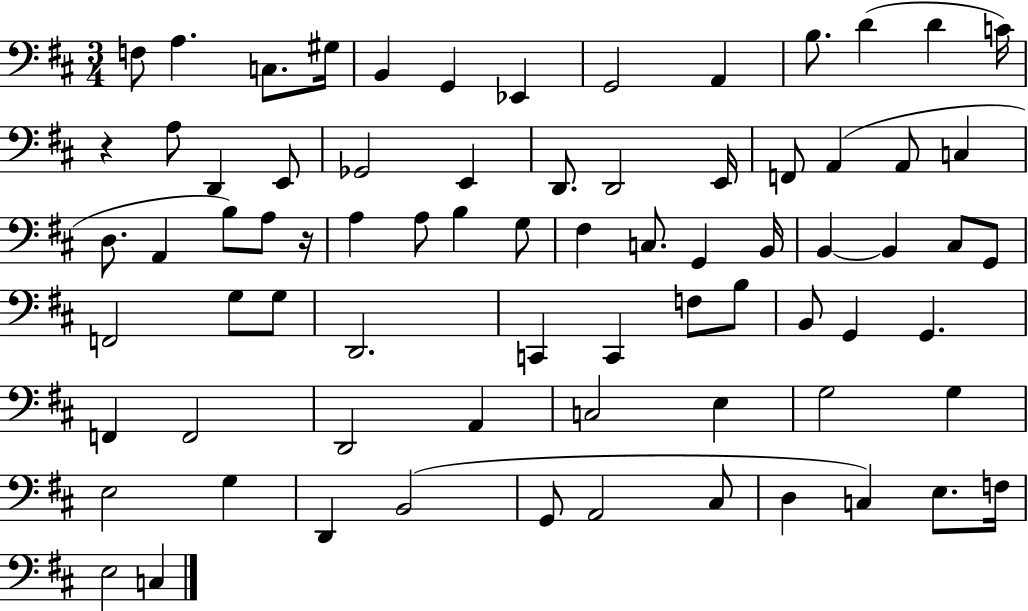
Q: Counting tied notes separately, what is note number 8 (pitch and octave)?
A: G2